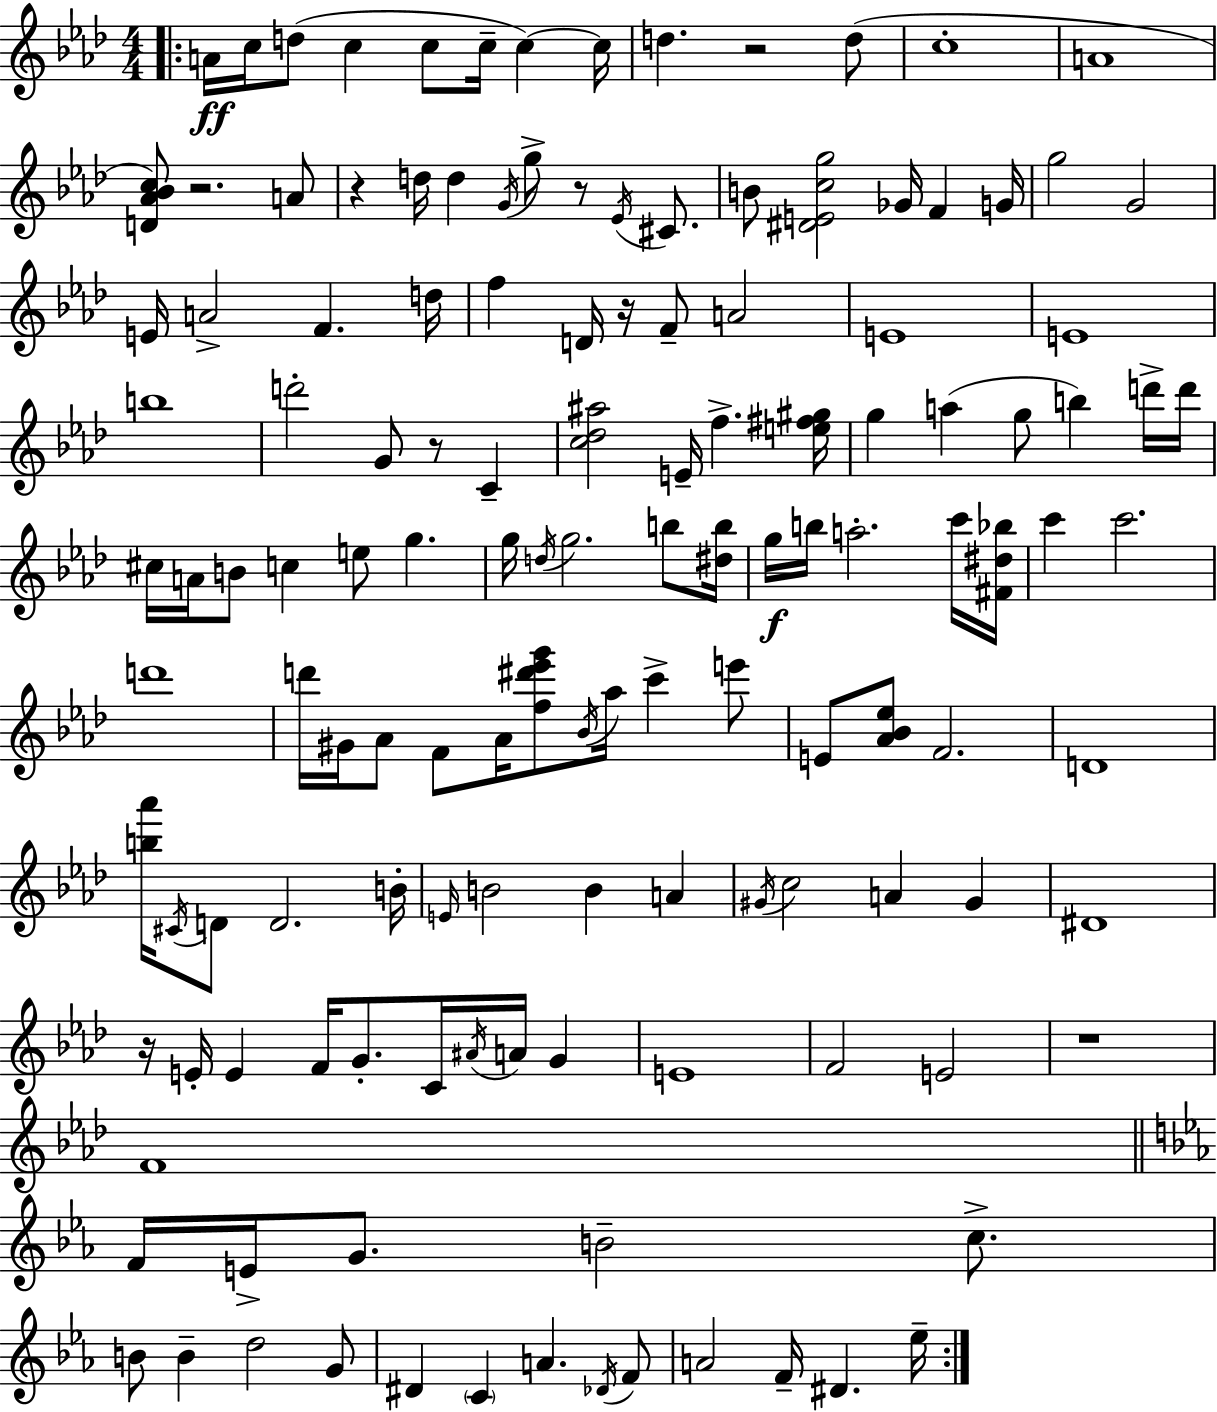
X:1
T:
M:4/4
L:1/8
K:Fm
|: !ff!=A/2 c/2 (=d c2 c !tenuto!c/2 c2-) c/2 | =d3 z4 (=d | .c8 | =A8 |
[=DABc]) z6 =A | z2 =d/2 =d2 {/G/2} !accent!g z {/E/2} ^C3/2 | =B [^D=Ecg]4 _G/2 F2 =G/2 | g4 G4 |
=E/2 !accent!=A4 F3 =d/2 | f2 =D/2 z/2 !tenuto!F =A4 | =E8 | =E8 |
=b8 | .=d'4 G z !tenuto!C2 | [cd^a]4 !tenuto!=E/2 !accent!f3 [=e^f^g]/2 | g2 (=a2 g =b2) !accent!=d'/2 =d'/2 |
^c/2 =A/2 =B =c2 =e g3 | g/2 {/=d/2} g6 =b [^d=b]/2 | !f!g/2 =b/2 .=a6 c'/2 [^F^d_b]/2 | c'2 c'6 |
=d'8 | =d'/2 ^G/2 A F A/2 [f^d'e'=g'] {/B/2} a/2 !accent!c'2 =e' | =E [AB_e] F6 | =D8 |
[=ba']/2 {/^C/2} =D =D6 .=B/2 | {=E/2} =B4 =B2 =A2 | {/^G/2} c4 =A2 ^G2 | ^D8 |
z/2 .=E/2 =E2 F/2 .G3/2 C/2 {/^A/2} =A/2 G2 | =E8 | F4 =E4 | z8 |
F8 ||
K:Cm
F/2 !accent!=E/2 G3/2 !tenuto!=B4 !accent!c3/2 | =B !tenuto!=B2 d4 G | ^D2 C2 =A3 {/_D/2} F | =A4 !tenuto!F/2 ^D3 !tenuto!e/2 :|